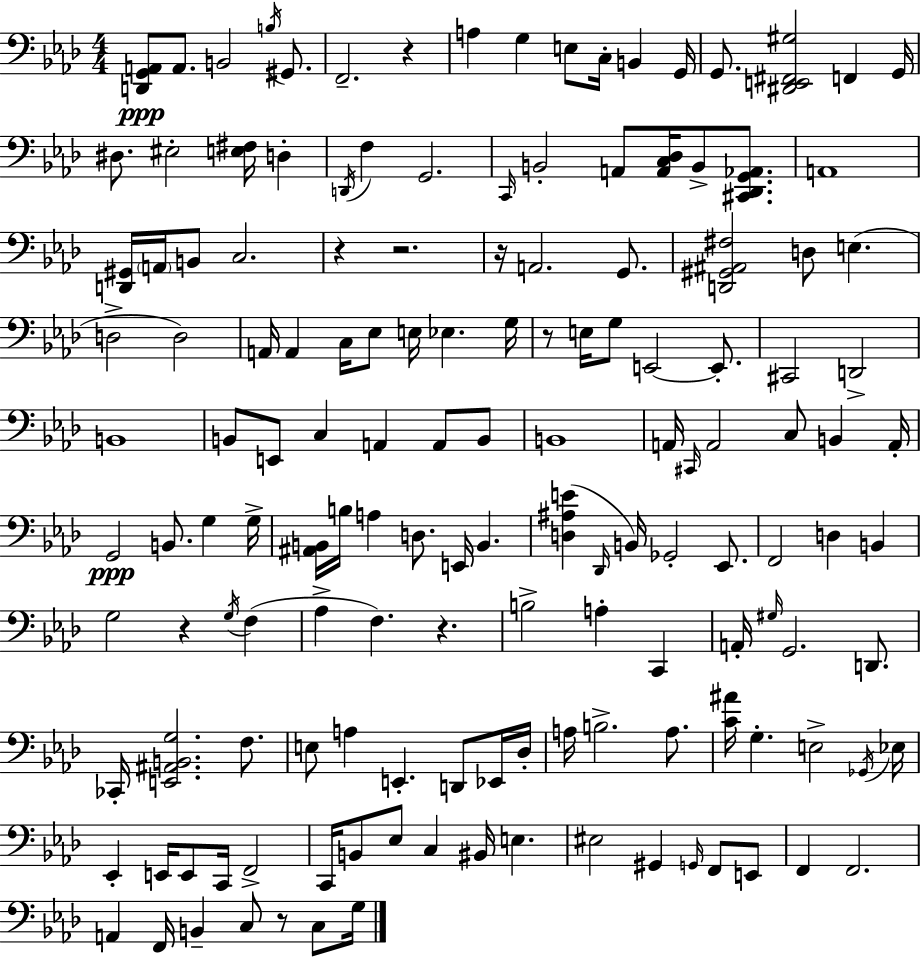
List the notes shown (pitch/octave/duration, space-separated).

[D2,G2,A2]/e A2/e. B2/h {B3/s} G#2/e. F2/h. R/q A3/q G3/q E3/e C3/s B2/q G2/s G2/e. [D#2,E2,F#2,G#3]/h F2/q G2/s D#3/e. E#3/h [E3,F#3]/s D3/q {D2/s} F3/q G2/h. {C2/s} B2/h A2/e [A2,C3,Db3]/s B2/e [C#2,Db2,G2,Ab2]/e. A2/w [D2,G#2]/s A2/s B2/e C3/h. R/q R/h. R/s A2/h. G2/e. [D2,G#2,A#2,F#3]/h D3/e E3/q. D3/h D3/h A2/s A2/q C3/s Eb3/e E3/s Eb3/q. G3/s R/e E3/s G3/e E2/h E2/e. C#2/h D2/h B2/w B2/e E2/e C3/q A2/q A2/e B2/e B2/w A2/s {C#2/s} A2/h C3/e B2/q A2/s G2/h B2/e. G3/q G3/s [A#2,B2]/s B3/s A3/q D3/e. E2/s B2/q. [D3,A#3,E4]/q {Db2/s} B2/s Gb2/h Eb2/e. F2/h D3/q B2/q G3/h R/q {G3/s} F3/q Ab3/q F3/q. R/q. B3/h A3/q C2/q A2/s {G#3/s} G2/h. D2/e. Cb2/s [E2,A#2,B2,G3]/h. F3/e. E3/e A3/q E2/q. D2/e Eb2/s Db3/s A3/s B3/h. A3/e. [C4,A#4]/s G3/q. E3/h {Gb2/s} Eb3/s Eb2/q E2/s E2/e C2/s F2/h C2/s B2/e Eb3/e C3/q B#2/s E3/q. E#3/h G#2/q {G2/s} F2/e E2/e F2/q F2/h. A2/q F2/s B2/q C3/e R/e C3/e G3/s